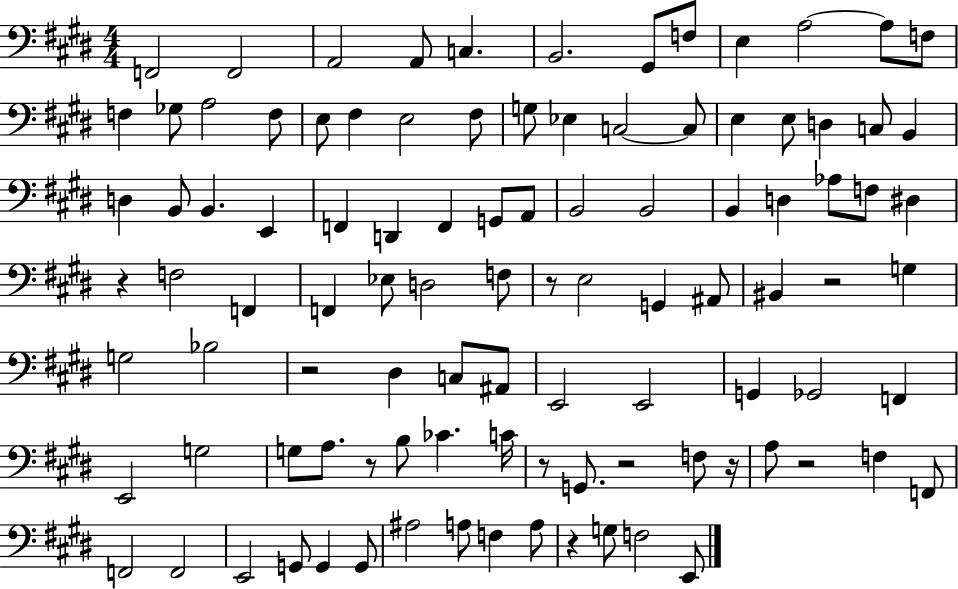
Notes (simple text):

F2/h F2/h A2/h A2/e C3/q. B2/h. G#2/e F3/e E3/q A3/h A3/e F3/e F3/q Gb3/e A3/h F3/e E3/e F#3/q E3/h F#3/e G3/e Eb3/q C3/h C3/e E3/q E3/e D3/q C3/e B2/q D3/q B2/e B2/q. E2/q F2/q D2/q F2/q G2/e A2/e B2/h B2/h B2/q D3/q Ab3/e F3/e D#3/q R/q F3/h F2/q F2/q Eb3/e D3/h F3/e R/e E3/h G2/q A#2/e B#2/q R/h G3/q G3/h Bb3/h R/h D#3/q C3/e A#2/e E2/h E2/h G2/q Gb2/h F2/q E2/h G3/h G3/e A3/e. R/e B3/e Cb4/q. C4/s R/e G2/e. R/h F3/e R/s A3/e R/h F3/q F2/e F2/h F2/h E2/h G2/e G2/q G2/e A#3/h A3/e F3/q A3/e R/q G3/e F3/h E2/e